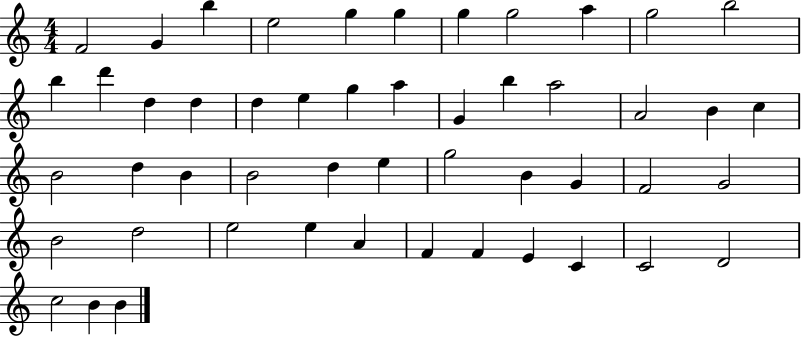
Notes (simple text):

F4/h G4/q B5/q E5/h G5/q G5/q G5/q G5/h A5/q G5/h B5/h B5/q D6/q D5/q D5/q D5/q E5/q G5/q A5/q G4/q B5/q A5/h A4/h B4/q C5/q B4/h D5/q B4/q B4/h D5/q E5/q G5/h B4/q G4/q F4/h G4/h B4/h D5/h E5/h E5/q A4/q F4/q F4/q E4/q C4/q C4/h D4/h C5/h B4/q B4/q